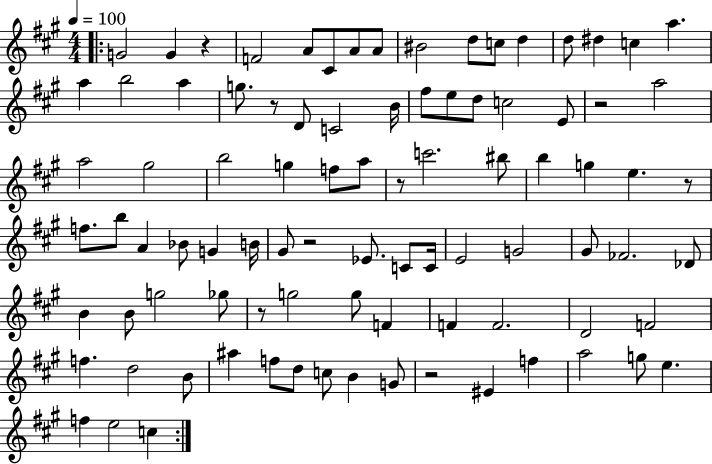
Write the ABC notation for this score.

X:1
T:
M:4/4
L:1/8
Q:1/4=100
K:A
|: =G4 =G2 z2 | =F4 A C A A | ^B4 d =c d2 | d ^d2 =c2 a3 |
a2 b4 a2 | =g3/2 z D =C4 B/2 | f e d =c4 E | z4 a4 |
a4 g4 | b4 =g2 =f a | z =c'6 ^b | b2 =g2 e3 z |
=f3/2 b A2 _B =G2 =B/2 | G z4 _E3/2 =C =C/2 | E4 =G4 | G _F6 _D |
B2 B =g4 _g | z =g4 =g =F2 | =F2 =F6 | D4 =F4 |
=f3 d4 B | ^a2 =f d =c B2 =G | z4 ^E2 =f2 | a4 =g e3 |
=f2 e4 =c2 :|